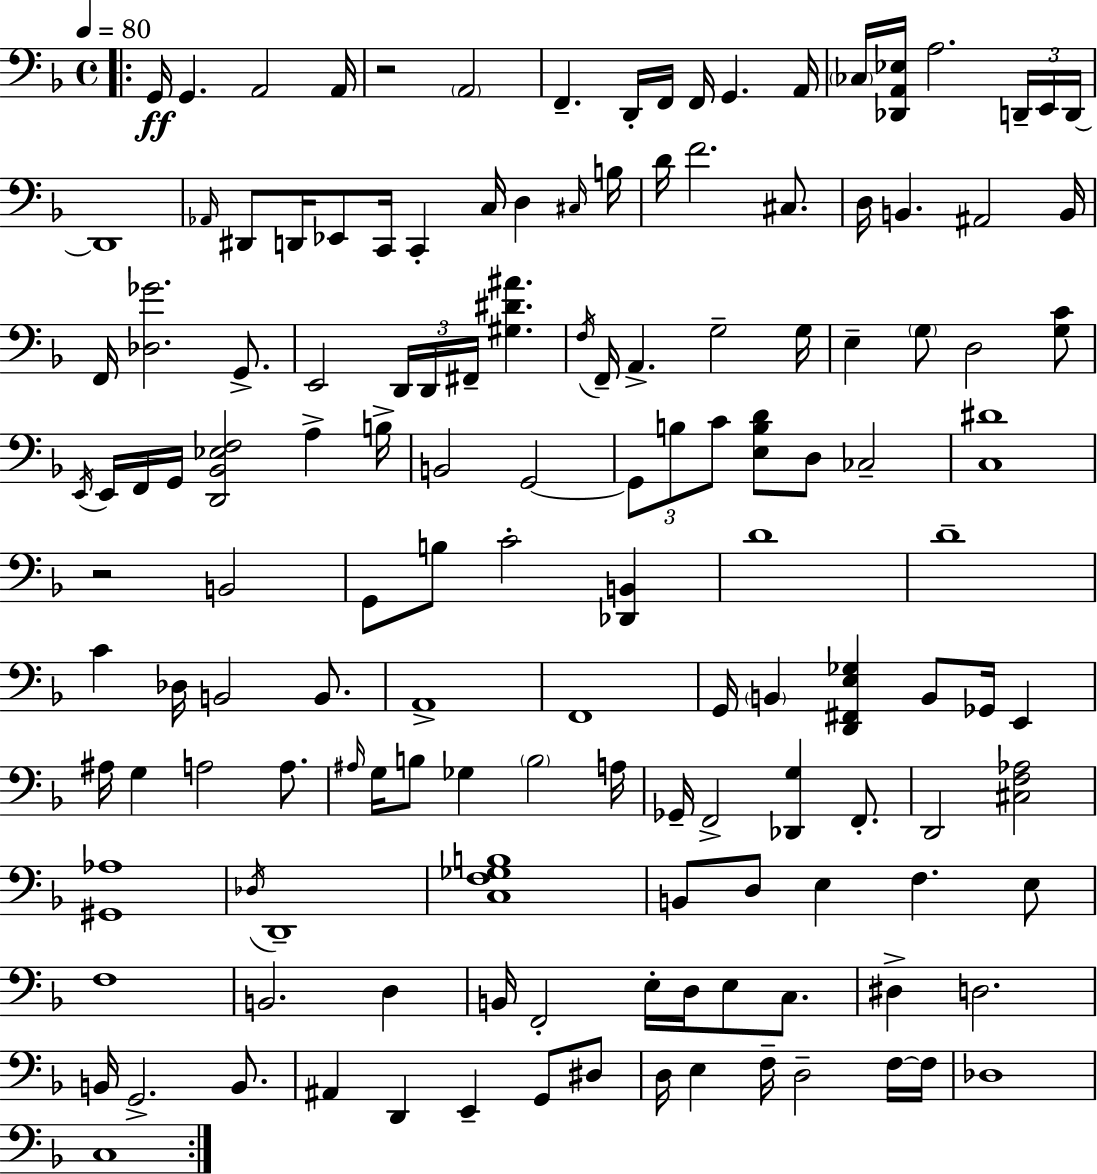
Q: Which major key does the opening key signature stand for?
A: F major